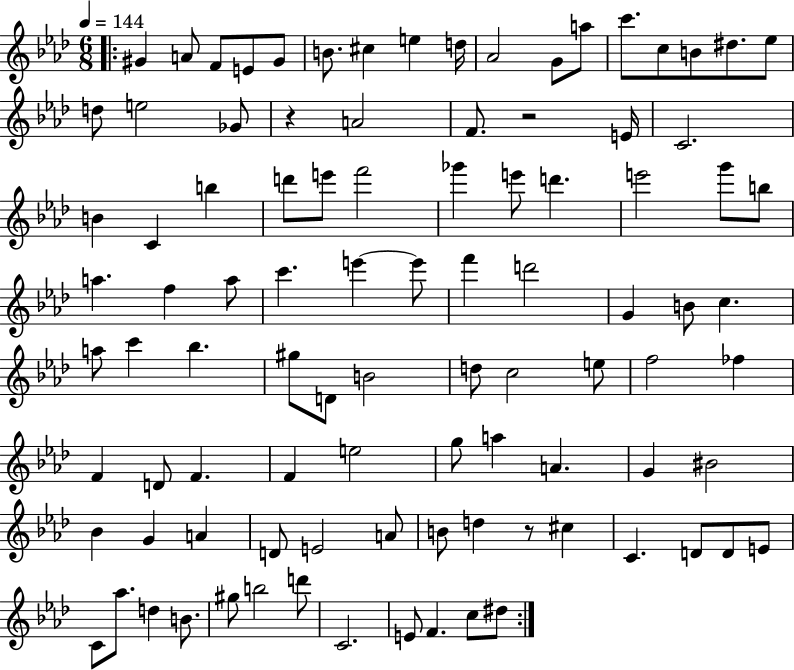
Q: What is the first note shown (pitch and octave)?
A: G#4